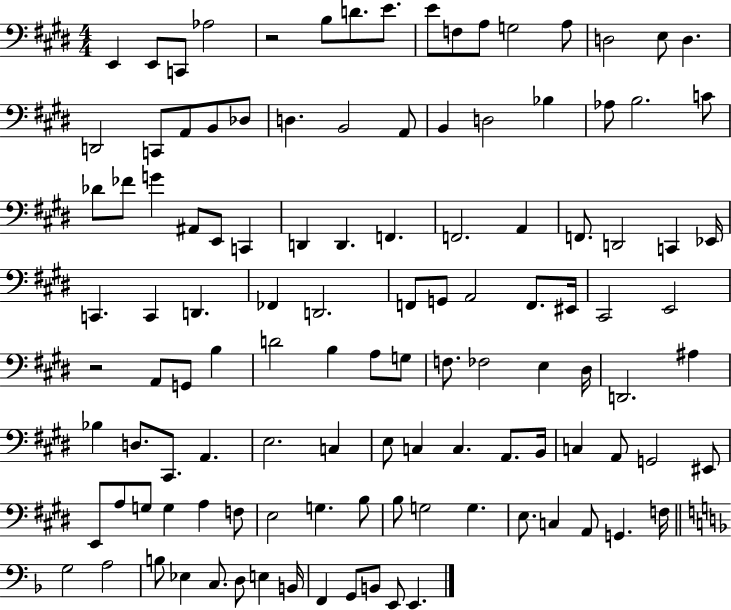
{
  \clef bass
  \numericTimeSignature
  \time 4/4
  \key e \major
  e,4 e,8 c,8 aes2 | r2 b8 d'8. e'8. | e'8 f8 a8 g2 a8 | d2 e8 d4. | \break d,2 c,8 a,8 b,8 des8 | d4. b,2 a,8 | b,4 d2 bes4 | aes8 b2. c'8 | \break des'8 fes'8 g'4 ais,8 e,8 c,4 | d,4 d,4. f,4. | f,2. a,4 | f,8. d,2 c,4 ees,16 | \break c,4. c,4 d,4. | fes,4 d,2. | f,8 g,8 a,2 f,8. eis,16 | cis,2 e,2 | \break r2 a,8 g,8 b4 | d'2 b4 a8 g8 | f8. fes2 e4 dis16 | d,2. ais4 | \break bes4 d8. cis,8. a,4. | e2. c4 | e8 c4 c4. a,8. b,16 | c4 a,8 g,2 eis,8 | \break e,8 a8 g8 g4 a4 f8 | e2 g4. b8 | b8 g2 g4. | e8. c4 a,8 g,4. f16 | \break \bar "||" \break \key d \minor g2 a2 | b8 ees4 c8. d8 e4 b,16 | f,4 g,8 b,8 e,8 e,4. | \bar "|."
}